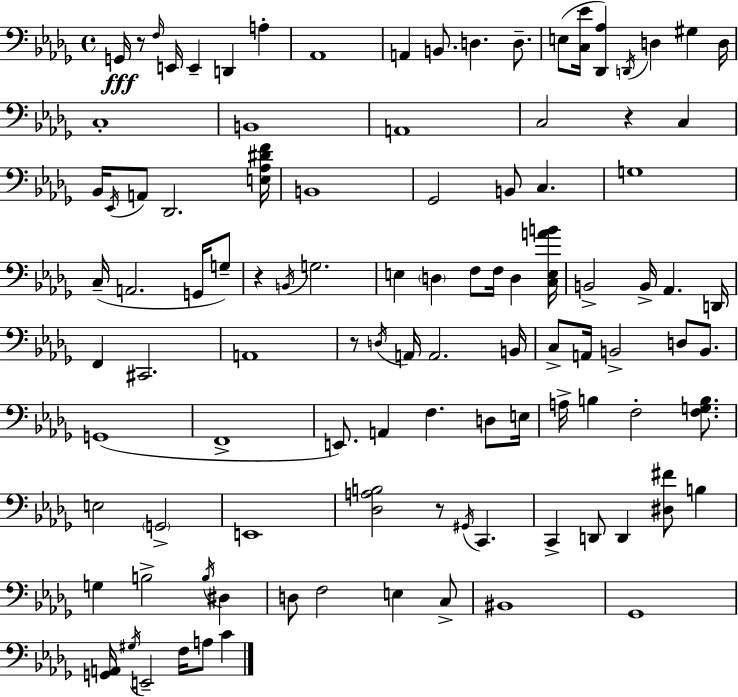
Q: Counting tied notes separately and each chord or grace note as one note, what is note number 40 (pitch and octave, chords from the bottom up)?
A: E3